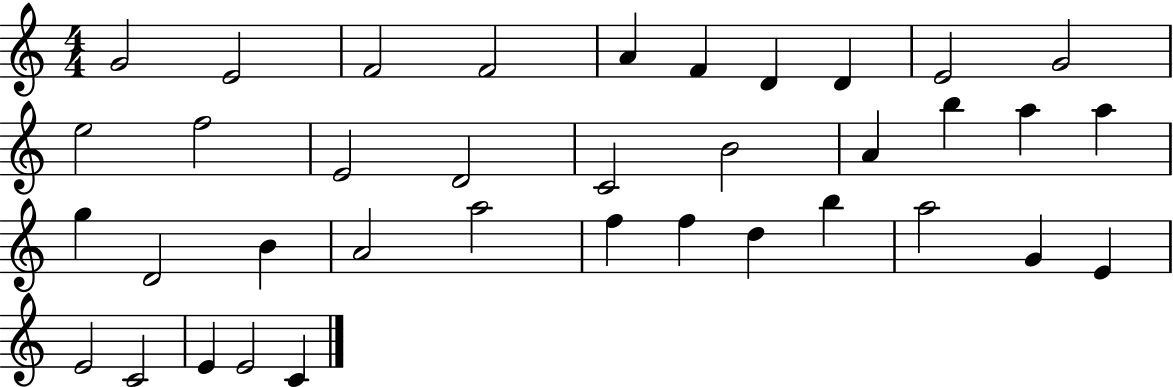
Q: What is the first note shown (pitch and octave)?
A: G4